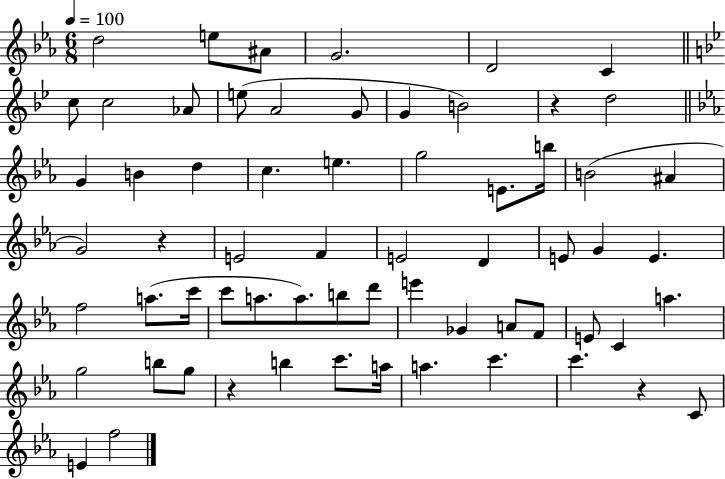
X:1
T:
M:6/8
L:1/8
Q:1/4=100
K:Eb
d4 =e ^A | G6 | D4 C2 ||
K:Bb
c c4 _A | (=e A4 G | G2 =B4) | z2 d4 ||
K:Cm
G2 =B2 d2 | c3 =e3 | g4 =E3/2 =b/2 | (=B4 ^A2 |
G4) z2 | =E4 F2 | =E4 D2 | =E G2 =E3 |
f4 (=a3/2 c'/2 | c' =a3/2 =a3/2) =b d' | =e'2 _G2 =A F | =E C2 =a3 |
g4 =b g | z2 =b2 c'3/2 =a/2 | =a3 c'3 | c'3 z2 C |
=E2 f4 |]